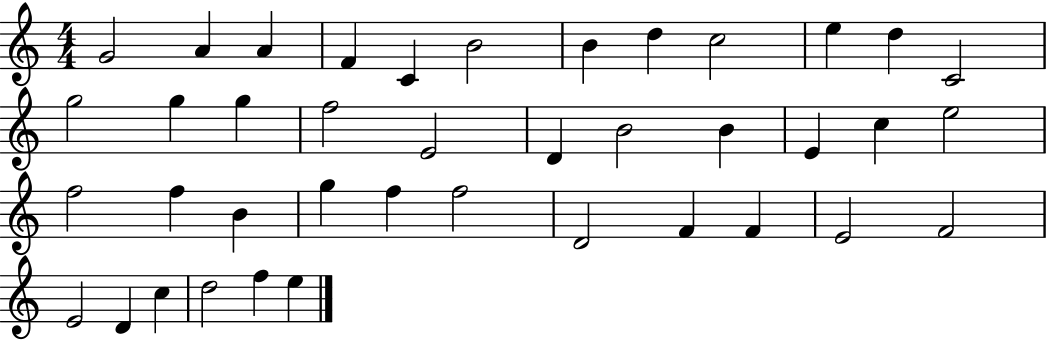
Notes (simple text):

G4/h A4/q A4/q F4/q C4/q B4/h B4/q D5/q C5/h E5/q D5/q C4/h G5/h G5/q G5/q F5/h E4/h D4/q B4/h B4/q E4/q C5/q E5/h F5/h F5/q B4/q G5/q F5/q F5/h D4/h F4/q F4/q E4/h F4/h E4/h D4/q C5/q D5/h F5/q E5/q